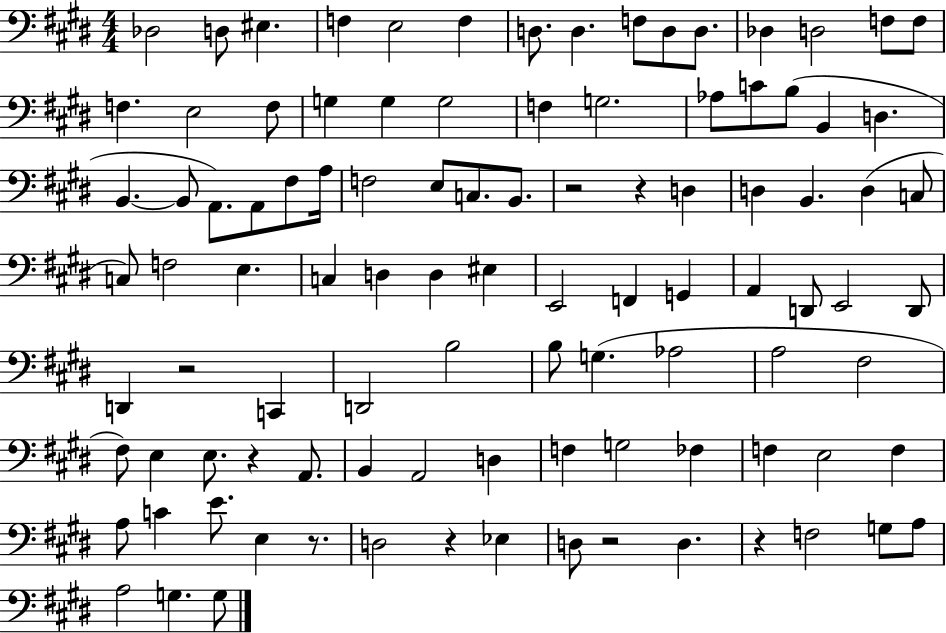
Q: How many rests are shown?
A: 8